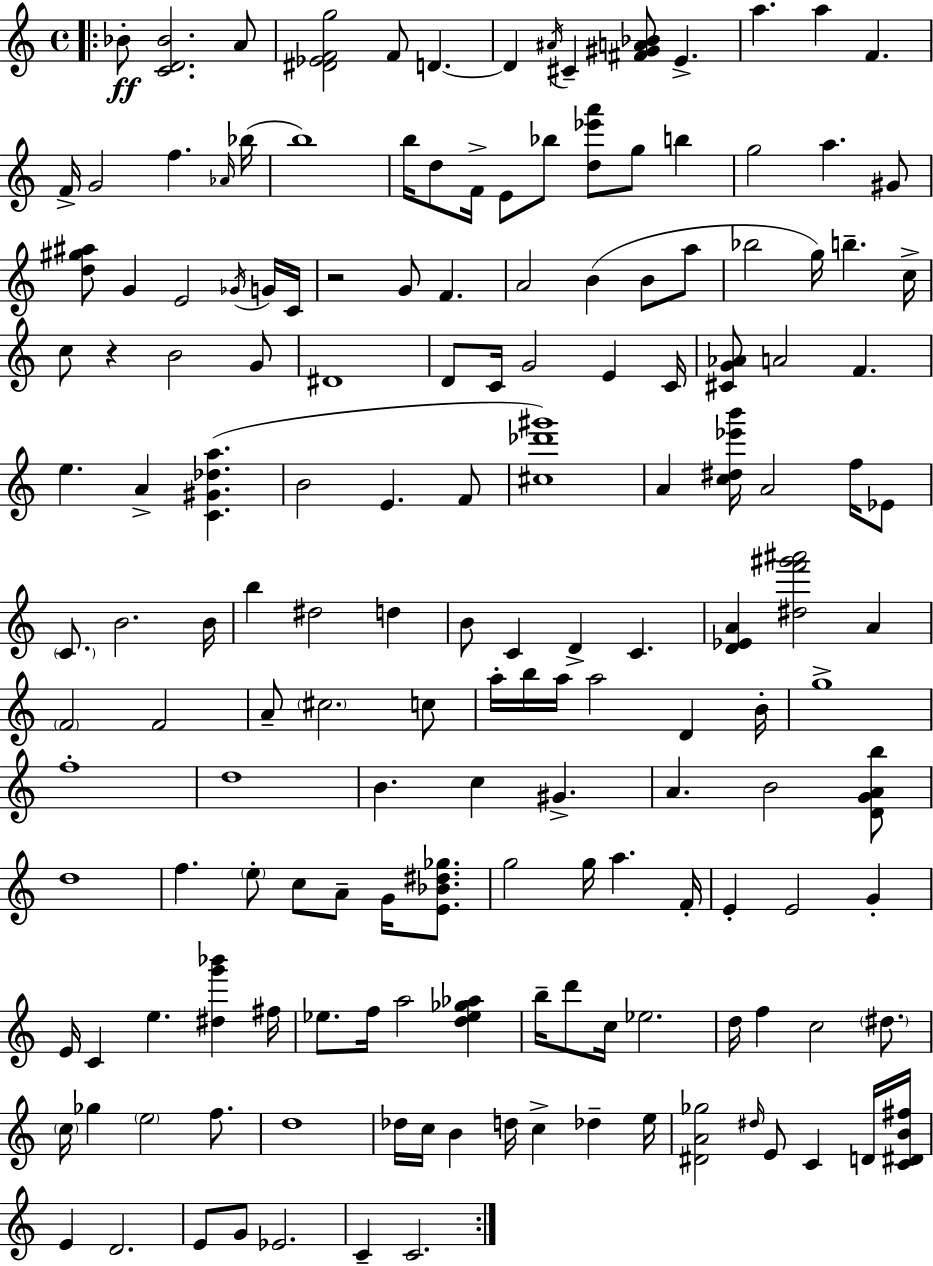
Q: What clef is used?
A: treble